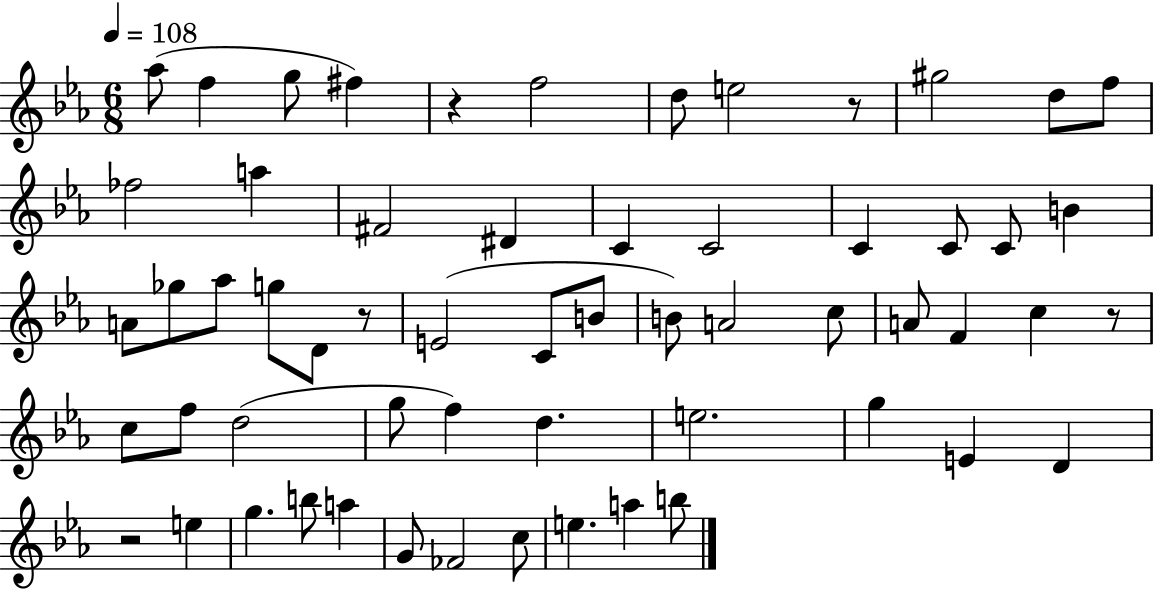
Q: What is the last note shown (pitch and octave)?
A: B5